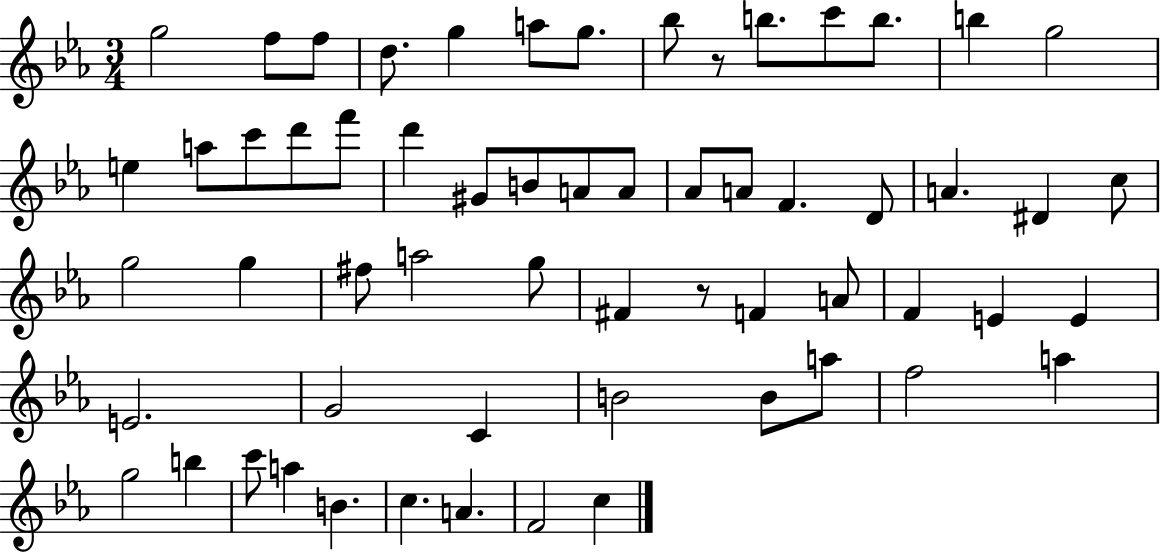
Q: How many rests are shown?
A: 2